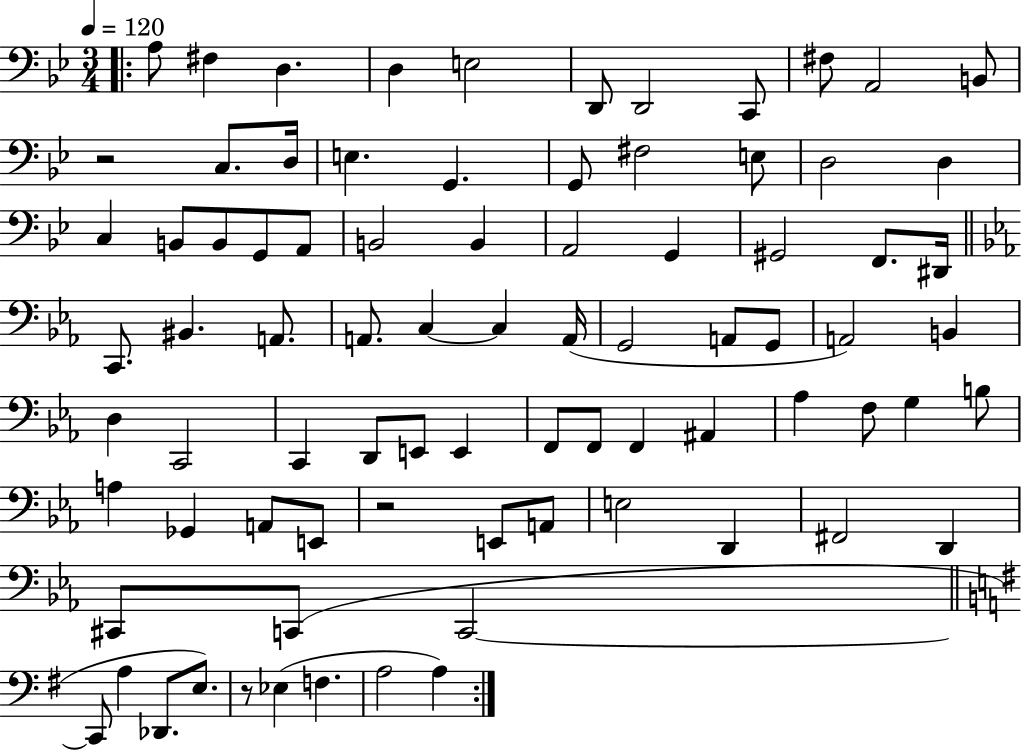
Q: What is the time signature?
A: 3/4